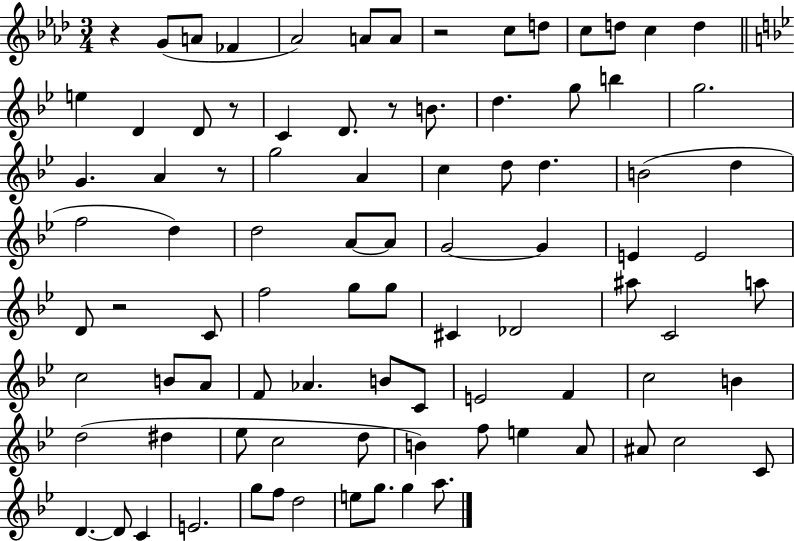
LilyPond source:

{
  \clef treble
  \numericTimeSignature
  \time 3/4
  \key aes \major
  r4 g'8( a'8 fes'4 | aes'2) a'8 a'8 | r2 c''8 d''8 | c''8 d''8 c''4 d''4 | \break \bar "||" \break \key bes \major e''4 d'4 d'8 r8 | c'4 d'8. r8 b'8. | d''4. g''8 b''4 | g''2. | \break g'4. a'4 r8 | g''2 a'4 | c''4 d''8 d''4. | b'2( d''4 | \break f''2 d''4) | d''2 a'8~ a'8 | g'2~ g'4 | e'4 e'2 | \break d'8 r2 c'8 | f''2 g''8 g''8 | cis'4 des'2 | ais''8 c'2 a''8 | \break c''2 b'8 a'8 | f'8 aes'4. b'8 c'8 | e'2 f'4 | c''2 b'4 | \break d''2( dis''4 | ees''8 c''2 d''8 | b'4) f''8 e''4 a'8 | ais'8 c''2 c'8 | \break d'4.~ d'8 c'4 | e'2. | g''8 f''8 d''2 | e''8 g''8. g''4 a''8. | \break \bar "|."
}